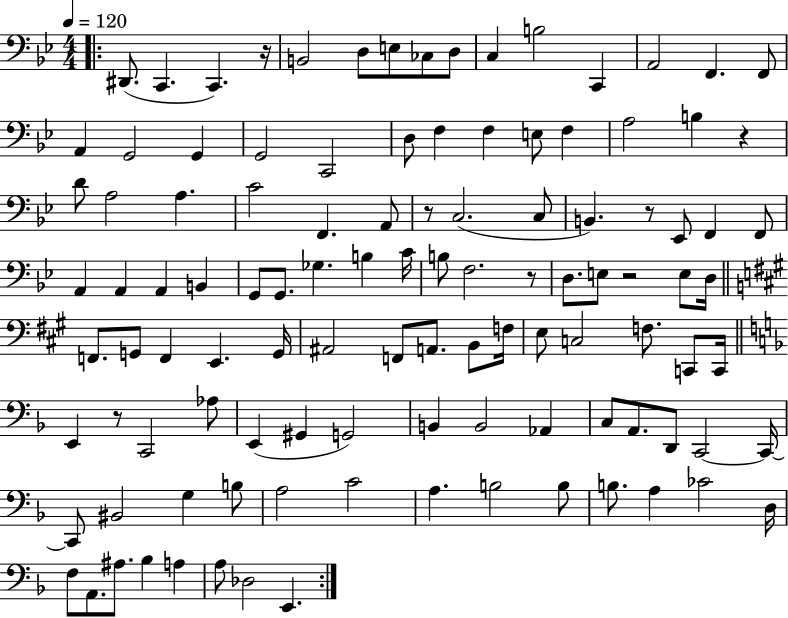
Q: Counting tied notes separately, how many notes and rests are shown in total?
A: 110